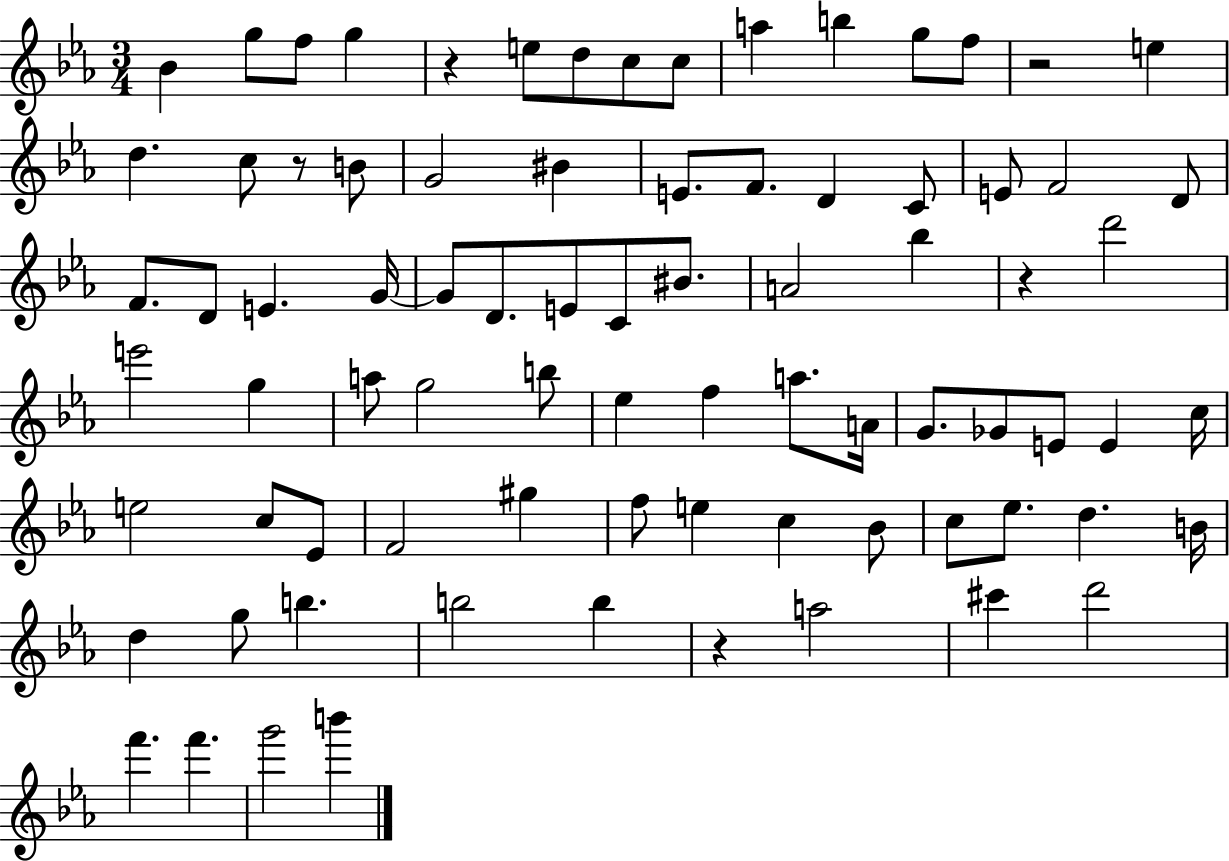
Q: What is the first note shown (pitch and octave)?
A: Bb4